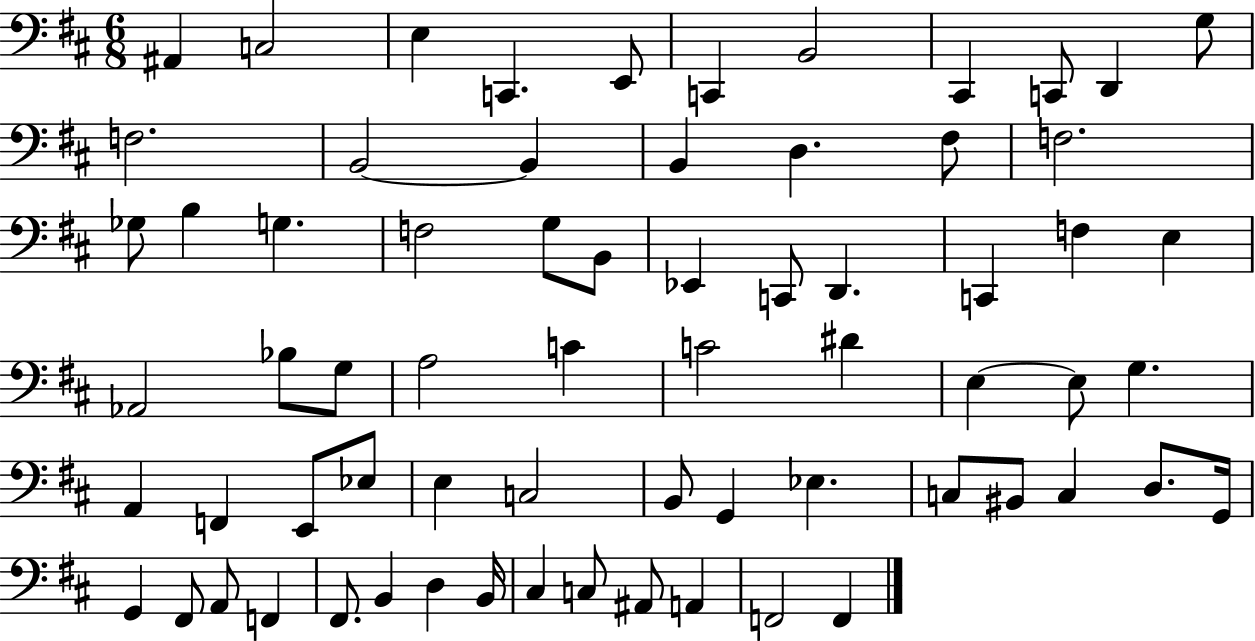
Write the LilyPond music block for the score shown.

{
  \clef bass
  \numericTimeSignature
  \time 6/8
  \key d \major
  ais,4 c2 | e4 c,4. e,8 | c,4 b,2 | cis,4 c,8 d,4 g8 | \break f2. | b,2~ b,4 | b,4 d4. fis8 | f2. | \break ges8 b4 g4. | f2 g8 b,8 | ees,4 c,8 d,4. | c,4 f4 e4 | \break aes,2 bes8 g8 | a2 c'4 | c'2 dis'4 | e4~ e8 g4. | \break a,4 f,4 e,8 ees8 | e4 c2 | b,8 g,4 ees4. | c8 bis,8 c4 d8. g,16 | \break g,4 fis,8 a,8 f,4 | fis,8. b,4 d4 b,16 | cis4 c8 ais,8 a,4 | f,2 f,4 | \break \bar "|."
}